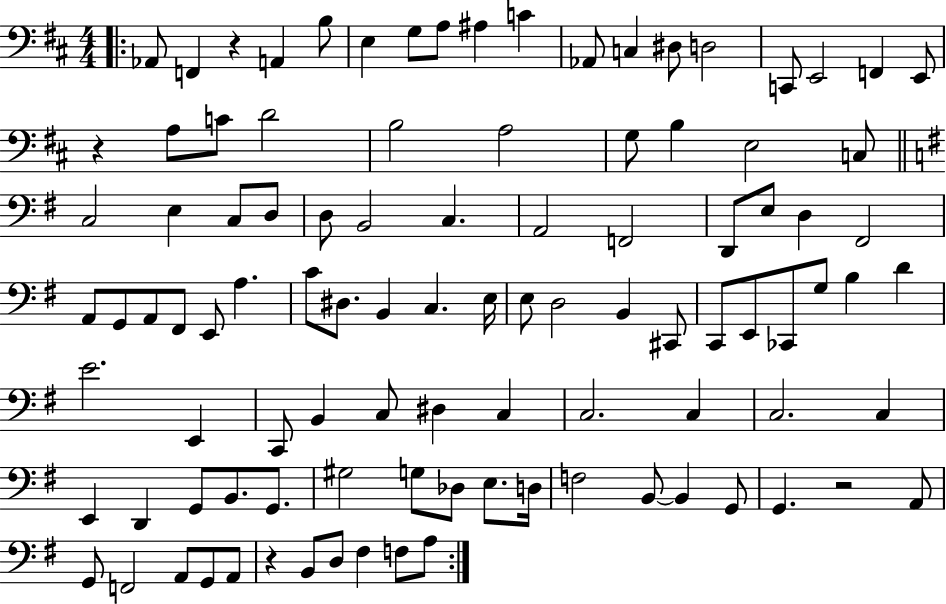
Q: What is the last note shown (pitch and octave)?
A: A3